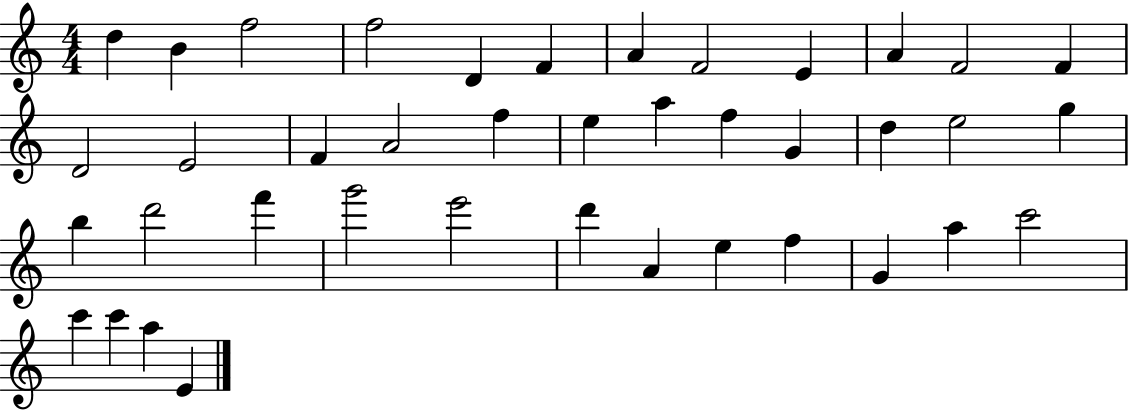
{
  \clef treble
  \numericTimeSignature
  \time 4/4
  \key c \major
  d''4 b'4 f''2 | f''2 d'4 f'4 | a'4 f'2 e'4 | a'4 f'2 f'4 | \break d'2 e'2 | f'4 a'2 f''4 | e''4 a''4 f''4 g'4 | d''4 e''2 g''4 | \break b''4 d'''2 f'''4 | g'''2 e'''2 | d'''4 a'4 e''4 f''4 | g'4 a''4 c'''2 | \break c'''4 c'''4 a''4 e'4 | \bar "|."
}